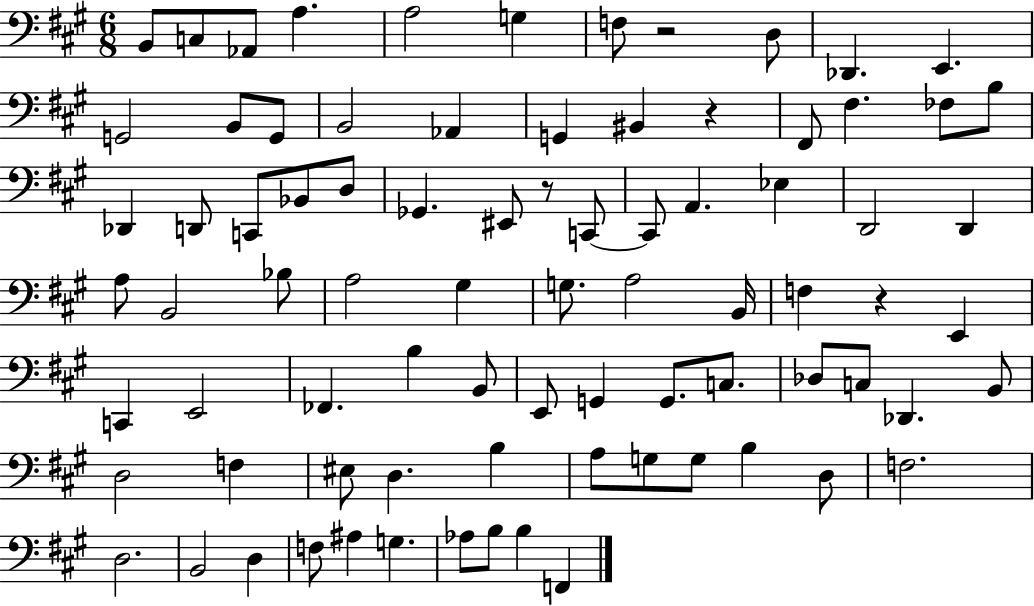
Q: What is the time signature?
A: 6/8